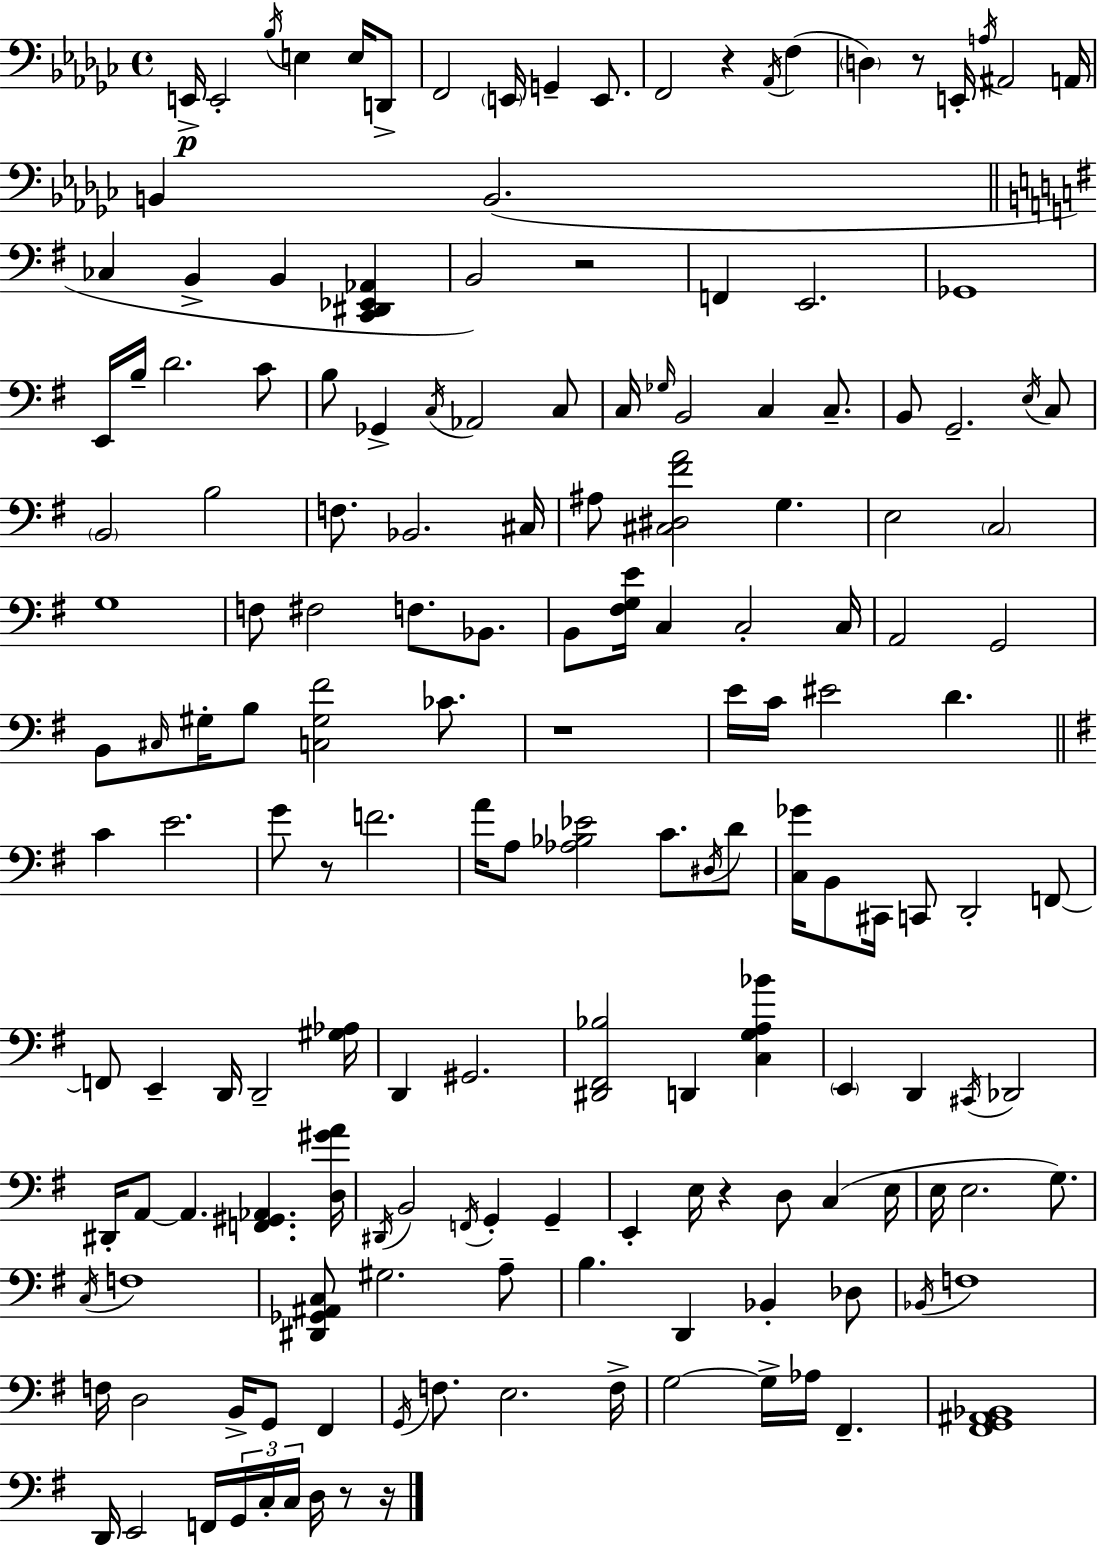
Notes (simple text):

E2/s E2/h {Bb3/s} E3/q E3/s D2/e F2/h E2/s G2/q E2/e. F2/h R/q {Ab2/s} F3/q D3/q R/e E2/s {A3/s} A#2/h A2/s B2/q B2/h. Cb3/q B2/q B2/q [C2,D#2,Eb2,Ab2]/q B2/h R/h F2/q E2/h. Gb2/w E2/s B3/s D4/h. C4/e B3/e Gb2/q {C3/s} Ab2/h C3/e C3/s {Gb3/s} B2/h C3/q C3/e. B2/e G2/h. {E3/s} C3/e B2/h B3/h F3/e. Bb2/h. C#3/s A#3/e [C#3,D#3,F#4,A4]/h G3/q. E3/h C3/h G3/w F3/e F#3/h F3/e. Bb2/e. B2/e [F#3,G3,E4]/s C3/q C3/h C3/s A2/h G2/h B2/e {C#3/s} G#3/s B3/e [C3,G#3,F#4]/h Cb4/e. R/w E4/s C4/s E#4/h D4/q. C4/q E4/h. G4/e R/e F4/h. A4/s A3/e [Ab3,Bb3,Eb4]/h C4/e. {D#3/s} D4/e [C3,Gb4]/s B2/e C#2/s C2/e D2/h F2/e F2/e E2/q D2/s D2/h [G#3,Ab3]/s D2/q G#2/h. [D#2,F#2,Bb3]/h D2/q [C3,G3,A3,Bb4]/q E2/q D2/q {C#2/s} Db2/h D#2/s A2/e A2/q. [F2,G#2,Ab2]/q. [D3,G#4,A4]/s {D#2/s} B2/h {F2/s} G2/q G2/q E2/q E3/s R/q D3/e C3/q E3/s E3/s E3/h. G3/e. {C3/s} F3/w [D#2,Gb2,A#2,C3]/e G#3/h. A3/e B3/q. D2/q Bb2/q Db3/e {Bb2/s} F3/w F3/s D3/h B2/s G2/e F#2/q {G2/s} F3/e. E3/h. F3/s G3/h G3/s Ab3/s F#2/q. [F#2,G2,A#2,Bb2]/w D2/s E2/h F2/s 3(G2/s C3/s C3/s) D3/s R/e R/s